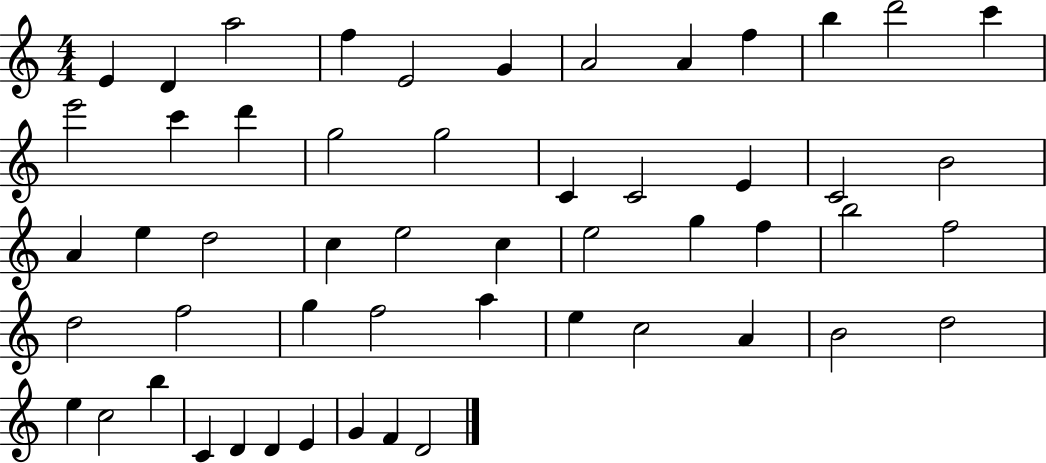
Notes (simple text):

E4/q D4/q A5/h F5/q E4/h G4/q A4/h A4/q F5/q B5/q D6/h C6/q E6/h C6/q D6/q G5/h G5/h C4/q C4/h E4/q C4/h B4/h A4/q E5/q D5/h C5/q E5/h C5/q E5/h G5/q F5/q B5/h F5/h D5/h F5/h G5/q F5/h A5/q E5/q C5/h A4/q B4/h D5/h E5/q C5/h B5/q C4/q D4/q D4/q E4/q G4/q F4/q D4/h